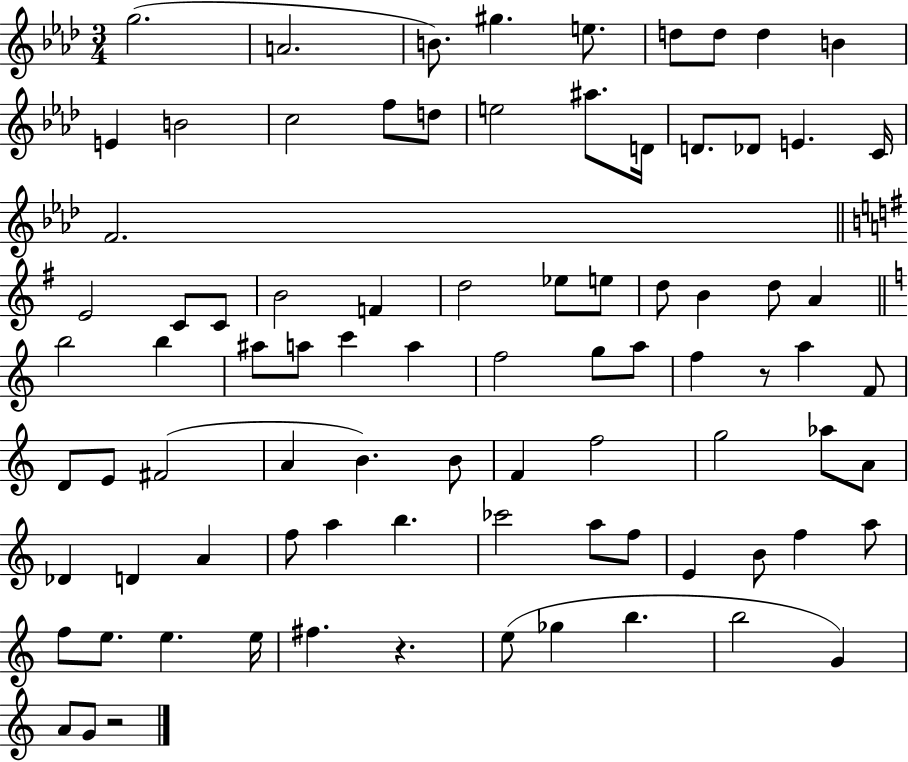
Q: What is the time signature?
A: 3/4